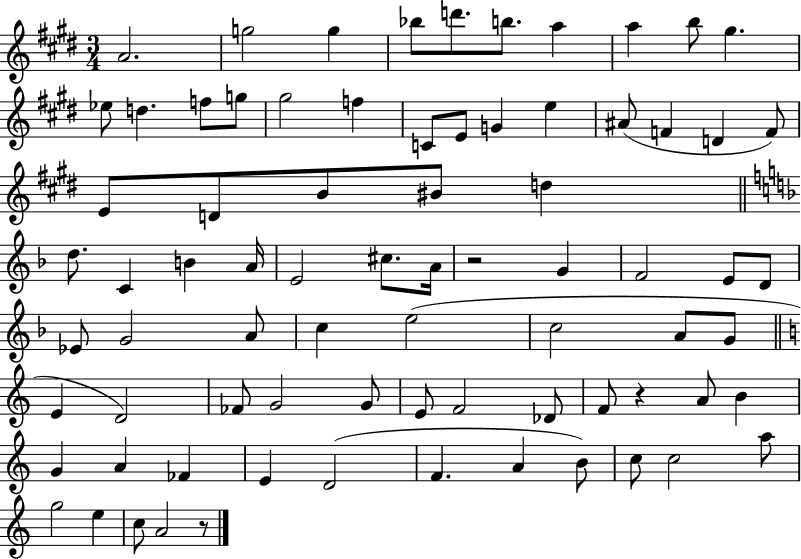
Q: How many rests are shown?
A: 3